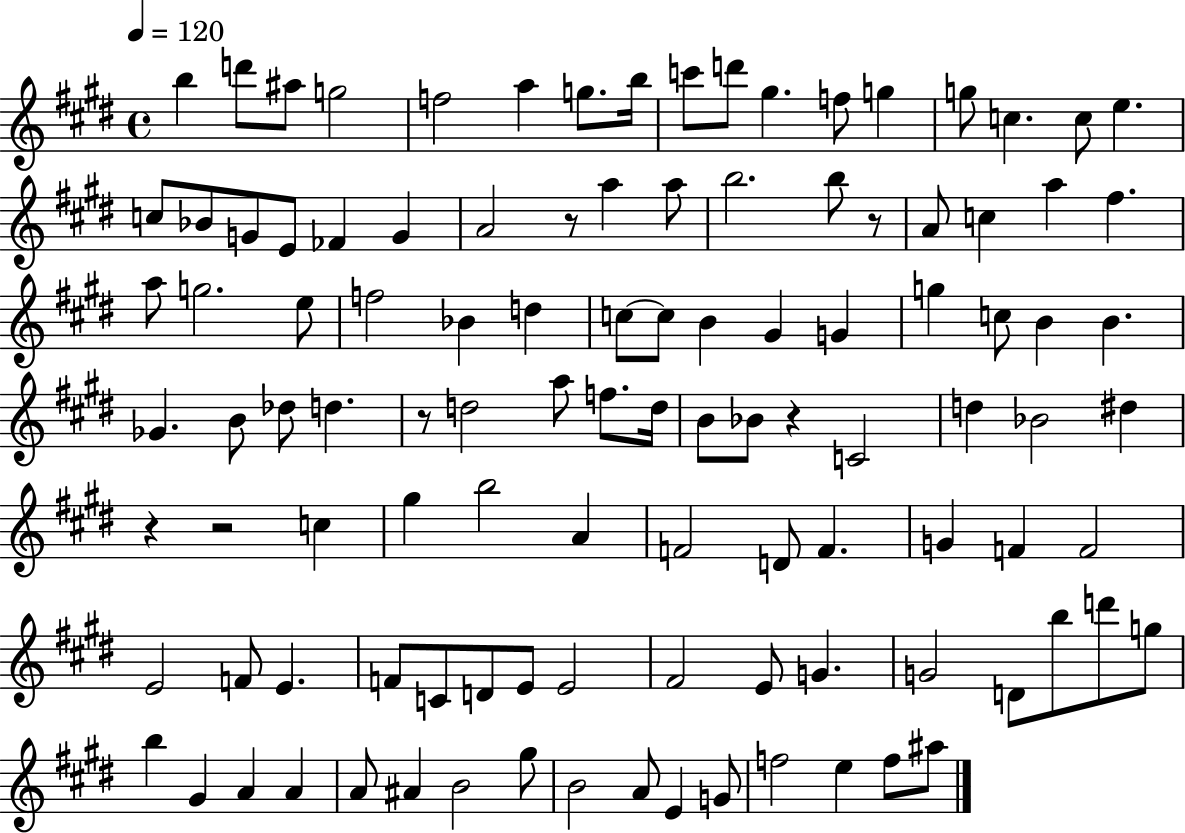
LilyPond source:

{
  \clef treble
  \time 4/4
  \defaultTimeSignature
  \key e \major
  \tempo 4 = 120
  b''4 d'''8 ais''8 g''2 | f''2 a''4 g''8. b''16 | c'''8 d'''8 gis''4. f''8 g''4 | g''8 c''4. c''8 e''4. | \break c''8 bes'8 g'8 e'8 fes'4 g'4 | a'2 r8 a''4 a''8 | b''2. b''8 r8 | a'8 c''4 a''4 fis''4. | \break a''8 g''2. e''8 | f''2 bes'4 d''4 | c''8~ c''8 b'4 gis'4 g'4 | g''4 c''8 b'4 b'4. | \break ges'4. b'8 des''8 d''4. | r8 d''2 a''8 f''8. d''16 | b'8 bes'8 r4 c'2 | d''4 bes'2 dis''4 | \break r4 r2 c''4 | gis''4 b''2 a'4 | f'2 d'8 f'4. | g'4 f'4 f'2 | \break e'2 f'8 e'4. | f'8 c'8 d'8 e'8 e'2 | fis'2 e'8 g'4. | g'2 d'8 b''8 d'''8 g''8 | \break b''4 gis'4 a'4 a'4 | a'8 ais'4 b'2 gis''8 | b'2 a'8 e'4 g'8 | f''2 e''4 f''8 ais''8 | \break \bar "|."
}